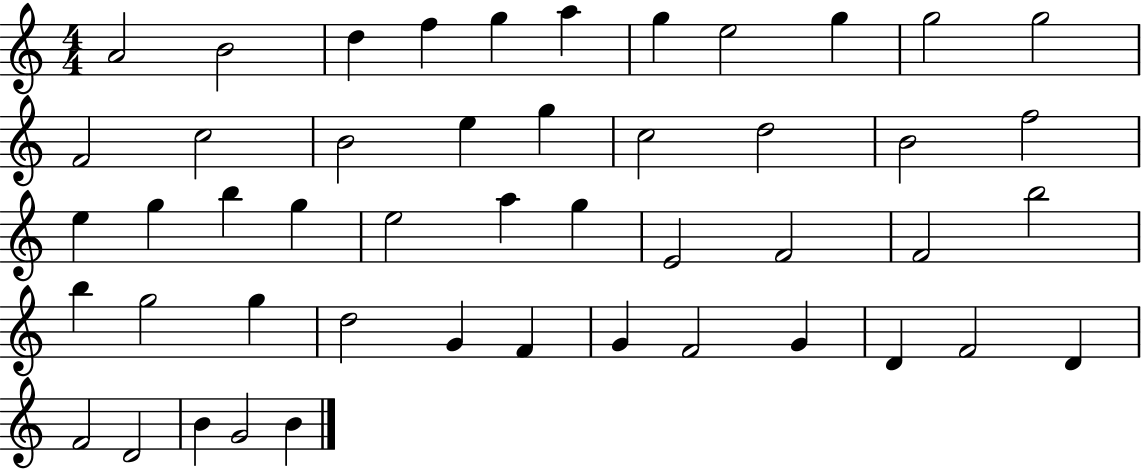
{
  \clef treble
  \numericTimeSignature
  \time 4/4
  \key c \major
  a'2 b'2 | d''4 f''4 g''4 a''4 | g''4 e''2 g''4 | g''2 g''2 | \break f'2 c''2 | b'2 e''4 g''4 | c''2 d''2 | b'2 f''2 | \break e''4 g''4 b''4 g''4 | e''2 a''4 g''4 | e'2 f'2 | f'2 b''2 | \break b''4 g''2 g''4 | d''2 g'4 f'4 | g'4 f'2 g'4 | d'4 f'2 d'4 | \break f'2 d'2 | b'4 g'2 b'4 | \bar "|."
}